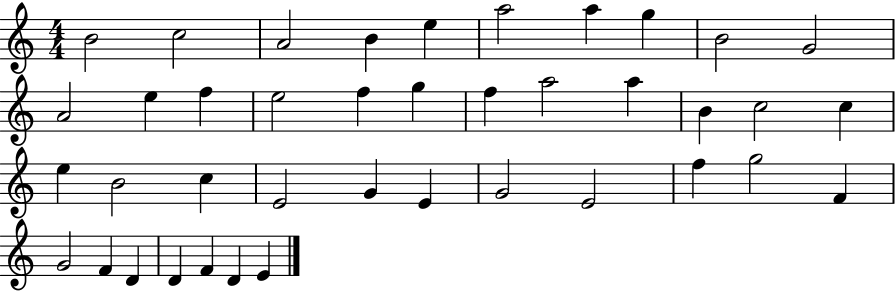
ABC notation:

X:1
T:
M:4/4
L:1/8
K:C
B4 c4 | A4 B2 e2 | a4 a2 g2 | B4 G4 |
A4 e2 f2 | e4 f2 g2 | f2 a4 a2 | B2 c4 c2 |
e2 B4 c2 | E4 G2 E2 | G4 E4 | f2 g4 F2 |
G4 F2 D2 | D2 F2 D2 E2 |]